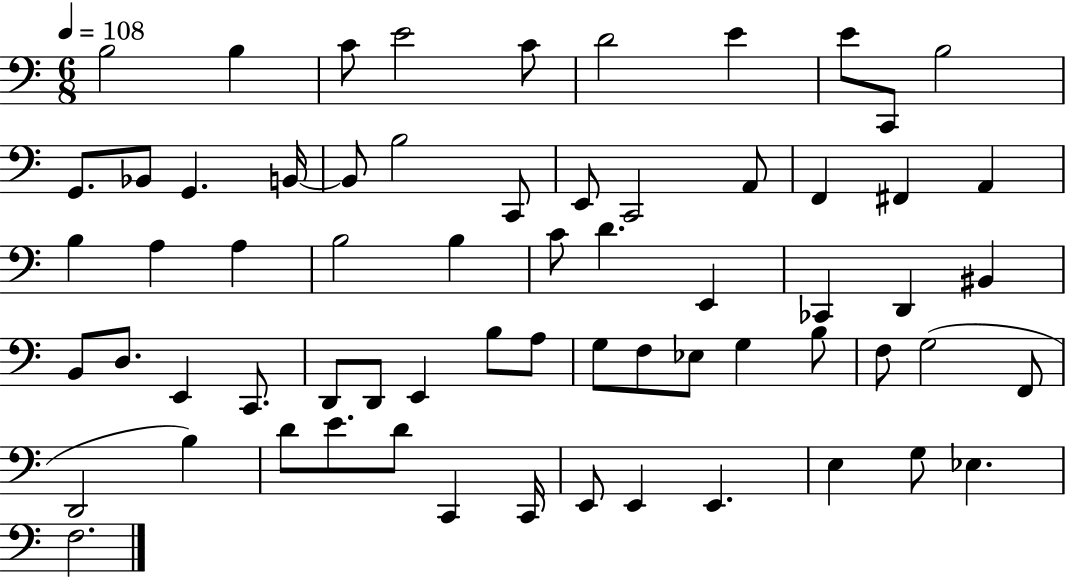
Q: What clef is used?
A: bass